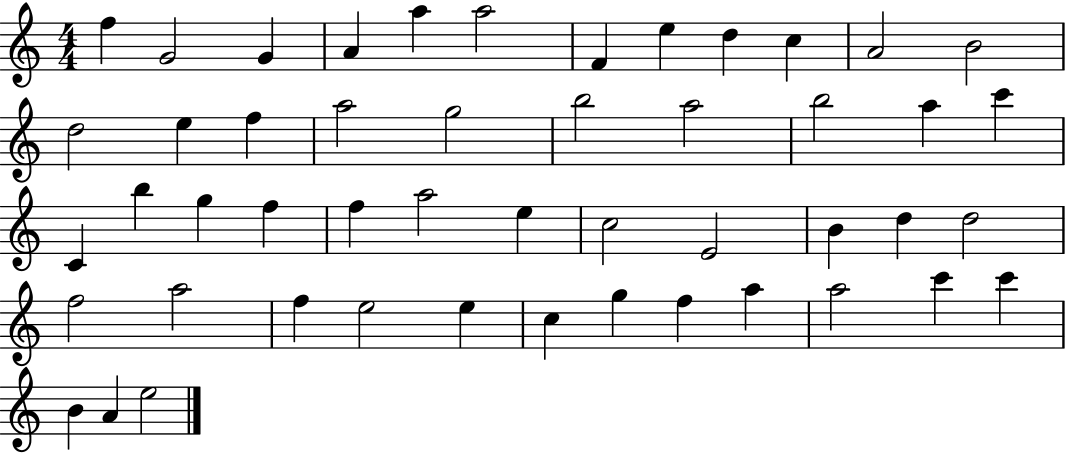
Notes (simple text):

F5/q G4/h G4/q A4/q A5/q A5/h F4/q E5/q D5/q C5/q A4/h B4/h D5/h E5/q F5/q A5/h G5/h B5/h A5/h B5/h A5/q C6/q C4/q B5/q G5/q F5/q F5/q A5/h E5/q C5/h E4/h B4/q D5/q D5/h F5/h A5/h F5/q E5/h E5/q C5/q G5/q F5/q A5/q A5/h C6/q C6/q B4/q A4/q E5/h